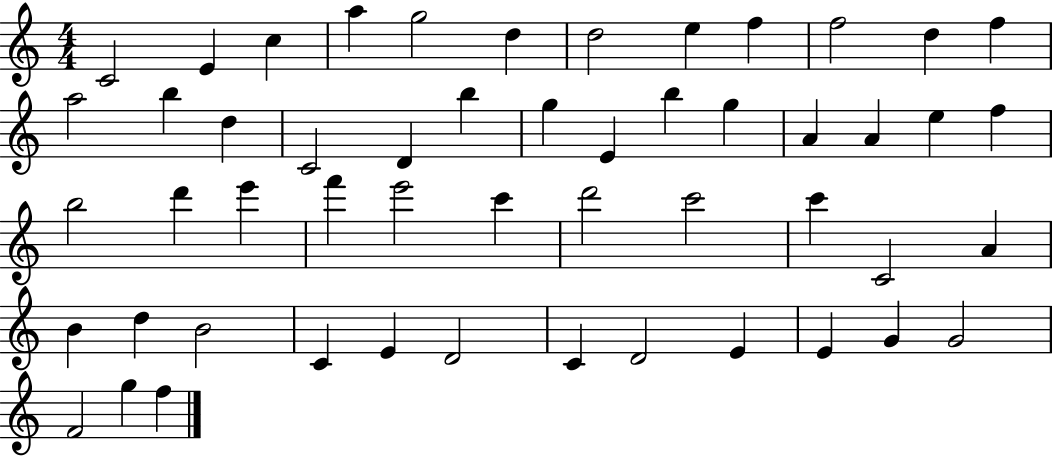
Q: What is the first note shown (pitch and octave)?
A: C4